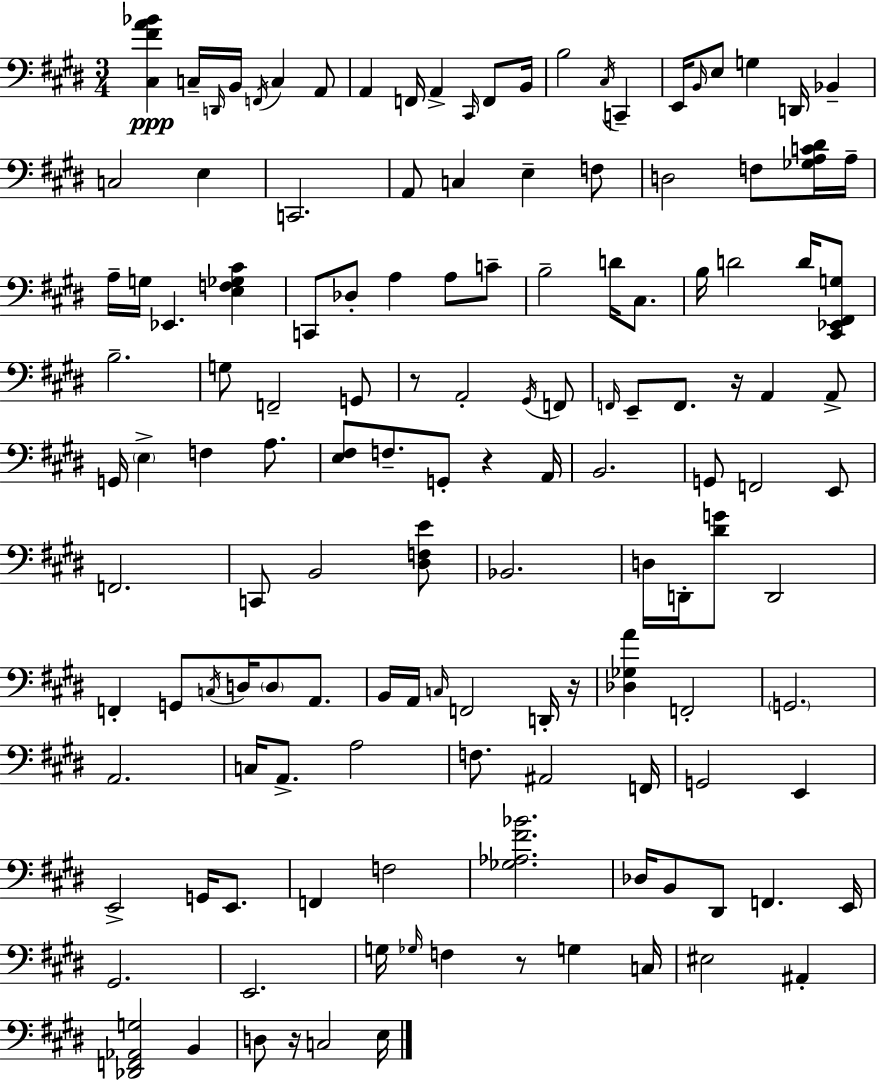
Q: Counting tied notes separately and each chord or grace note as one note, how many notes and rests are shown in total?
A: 136